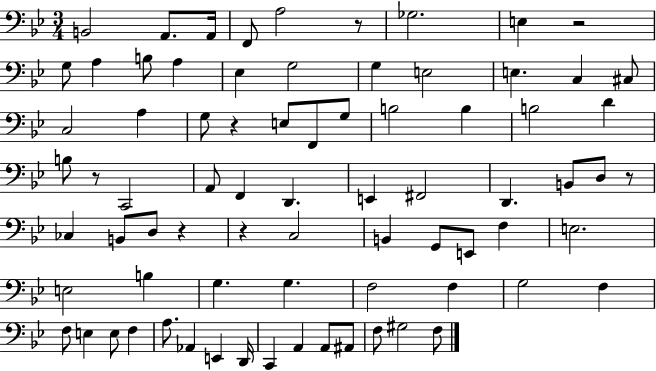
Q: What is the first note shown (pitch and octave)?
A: B2